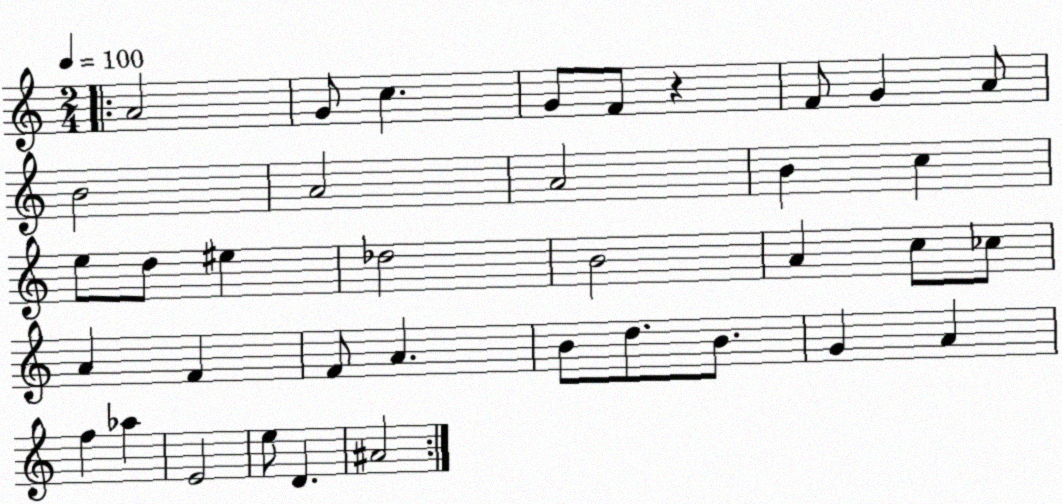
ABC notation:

X:1
T:
M:2/4
L:1/8
Q:1/4=100
K:C
|: A4 | G c3 | G F z2 | F G2 A |
B4 | A4 | A4 | B2 c2 |
e d ^e2 | _d4 | B4 | A2 c _c |
A2 F2 | F A3 | B d3/2 B3/2 | G2 A2 |
f2 _a2 | E4 | e D3 | ^A4 :|